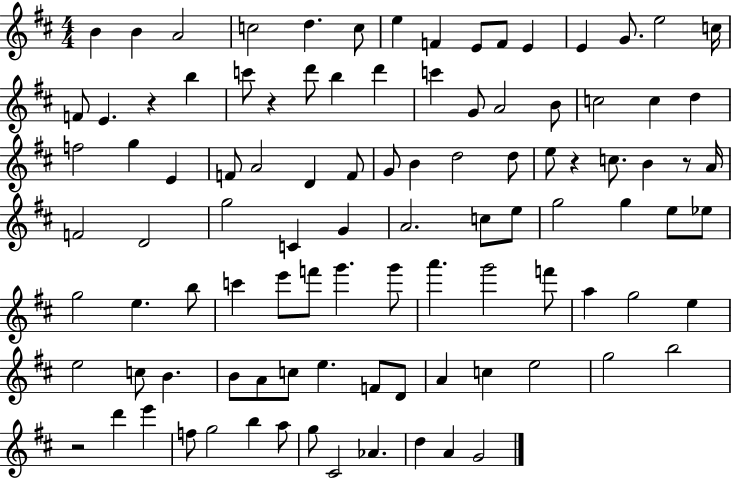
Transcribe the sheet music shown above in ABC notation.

X:1
T:
M:4/4
L:1/8
K:D
B2 B2 A4 | =c4 d3 =c | e2 =F2 E =F E2 | E2 G3/2 e4 =c/2 |
=F E3 z2 b2 | =c' z2 d' b2 d'2 | =c'2 G A4 B | =c4 =c2 d2 |
=f4 g2 E2 | =F A4 D2 =F | G B2 d4 d | e z2 =c3/2 B2 z A/2 |
=F4 D4 | g4 =C2 G2 | A6 =c e | g4 g2 e _e |
g4 e3 b | =c'2 e' =f' g'3 g' | a'3 g'4 =f' | a2 g4 e2 |
e4 =c B3 | B A =c e3 =F D | A2 =c2 e4 | g4 b4 |
z4 d'2 e'2 | =f g4 b2 a | g C4 _A3 | d2 A2 G4 |]